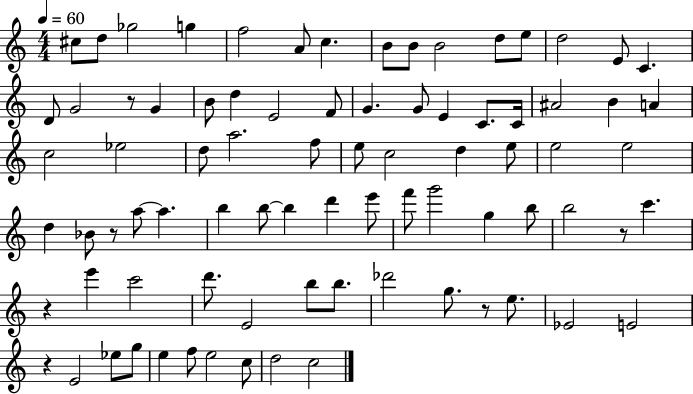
{
  \clef treble
  \numericTimeSignature
  \time 4/4
  \key c \major
  \tempo 4 = 60
  cis''8 d''8 ges''2 g''4 | f''2 a'8 c''4. | b'8 b'8 b'2 d''8 e''8 | d''2 e'8 c'4. | \break d'8 g'2 r8 g'4 | b'8 d''4 e'2 f'8 | g'4. g'8 e'4 c'8. c'16 | ais'2 b'4 a'4 | \break c''2 ees''2 | d''8 a''2. f''8 | e''8 c''2 d''4 e''8 | e''2 e''2 | \break d''4 bes'8 r8 a''8~ a''4. | b''4 b''8~ b''4 d'''4 e'''8 | f'''8 g'''2 g''4 b''8 | b''2 r8 c'''4. | \break r4 e'''4 c'''2 | d'''8. e'2 b''8 b''8. | des'''2 g''8. r8 e''8. | ees'2 e'2 | \break r4 e'2 ees''8 g''8 | e''4 f''8 e''2 c''8 | d''2 c''2 | \bar "|."
}